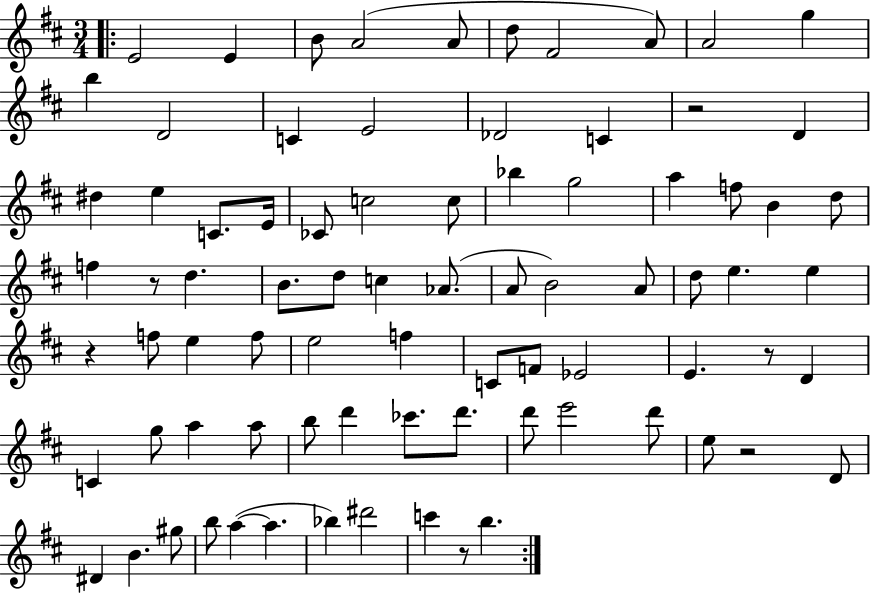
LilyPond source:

{
  \clef treble
  \numericTimeSignature
  \time 3/4
  \key d \major
  \repeat volta 2 { \bar ".|:" e'2 e'4 | b'8 a'2( a'8 | d''8 fis'2 a'8) | a'2 g''4 | \break b''4 d'2 | c'4 e'2 | des'2 c'4 | r2 d'4 | \break dis''4 e''4 c'8. e'16 | ces'8 c''2 c''8 | bes''4 g''2 | a''4 f''8 b'4 d''8 | \break f''4 r8 d''4. | b'8. d''8 c''4 aes'8.( | a'8 b'2) a'8 | d''8 e''4. e''4 | \break r4 f''8 e''4 f''8 | e''2 f''4 | c'8 f'8 ees'2 | e'4. r8 d'4 | \break c'4 g''8 a''4 a''8 | b''8 d'''4 ces'''8. d'''8. | d'''8 e'''2 d'''8 | e''8 r2 d'8 | \break dis'4 b'4. gis''8 | b''8 a''4~( a''4. | bes''4) dis'''2 | c'''4 r8 b''4. | \break }
}